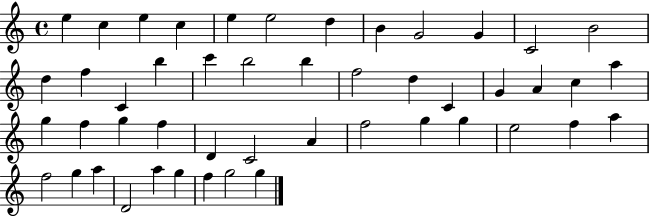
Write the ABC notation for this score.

X:1
T:
M:C
L:1/8
K:C
e2 c2 e2 c2 | e2 e4 d2 | B2 G4 G2 | C4 B4 |
d2 f2 C2 b2 | c'2 b4 b2 | f4 d2 C2 | G2 A2 c2 a2 |
g2 f2 g2 f2 | D2 C4 A2 | f4 g2 g2 | e4 f2 a2 |
f4 g2 a2 | D4 a2 g2 | f2 g4 g2 |]